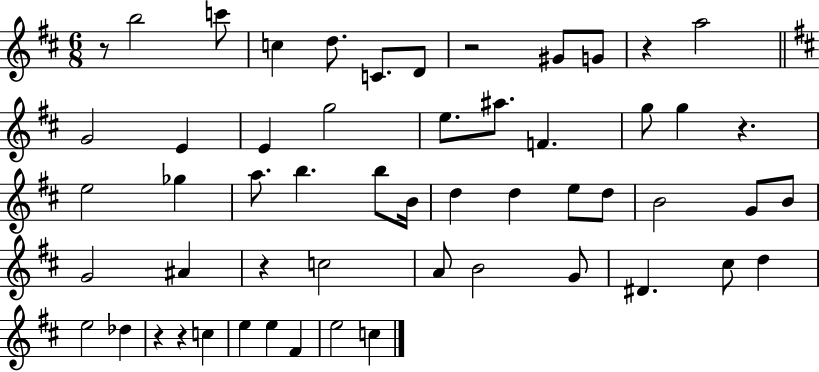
{
  \clef treble
  \numericTimeSignature
  \time 6/8
  \key d \major
  r8 b''2 c'''8 | c''4 d''8. c'8. d'8 | r2 gis'8 g'8 | r4 a''2 | \break \bar "||" \break \key d \major g'2 e'4 | e'4 g''2 | e''8. ais''8. f'4. | g''8 g''4 r4. | \break e''2 ges''4 | a''8. b''4. b''8 b'16 | d''4 d''4 e''8 d''8 | b'2 g'8 b'8 | \break g'2 ais'4 | r4 c''2 | a'8 b'2 g'8 | dis'4. cis''8 d''4 | \break e''2 des''4 | r4 r4 c''4 | e''4 e''4 fis'4 | e''2 c''4 | \break \bar "|."
}